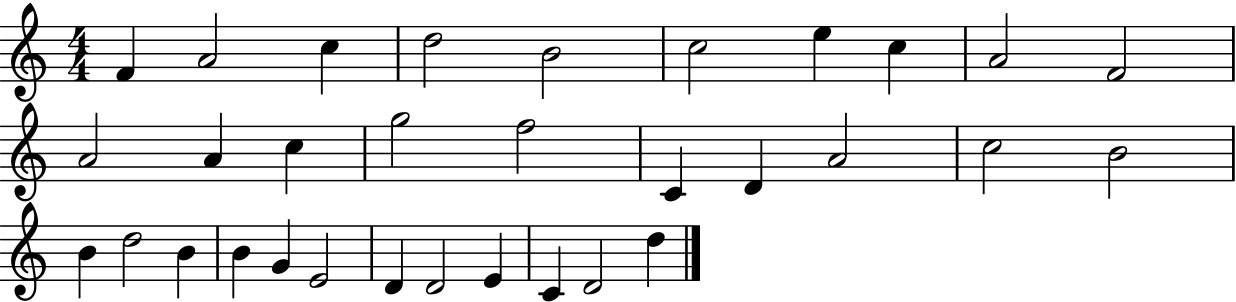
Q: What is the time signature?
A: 4/4